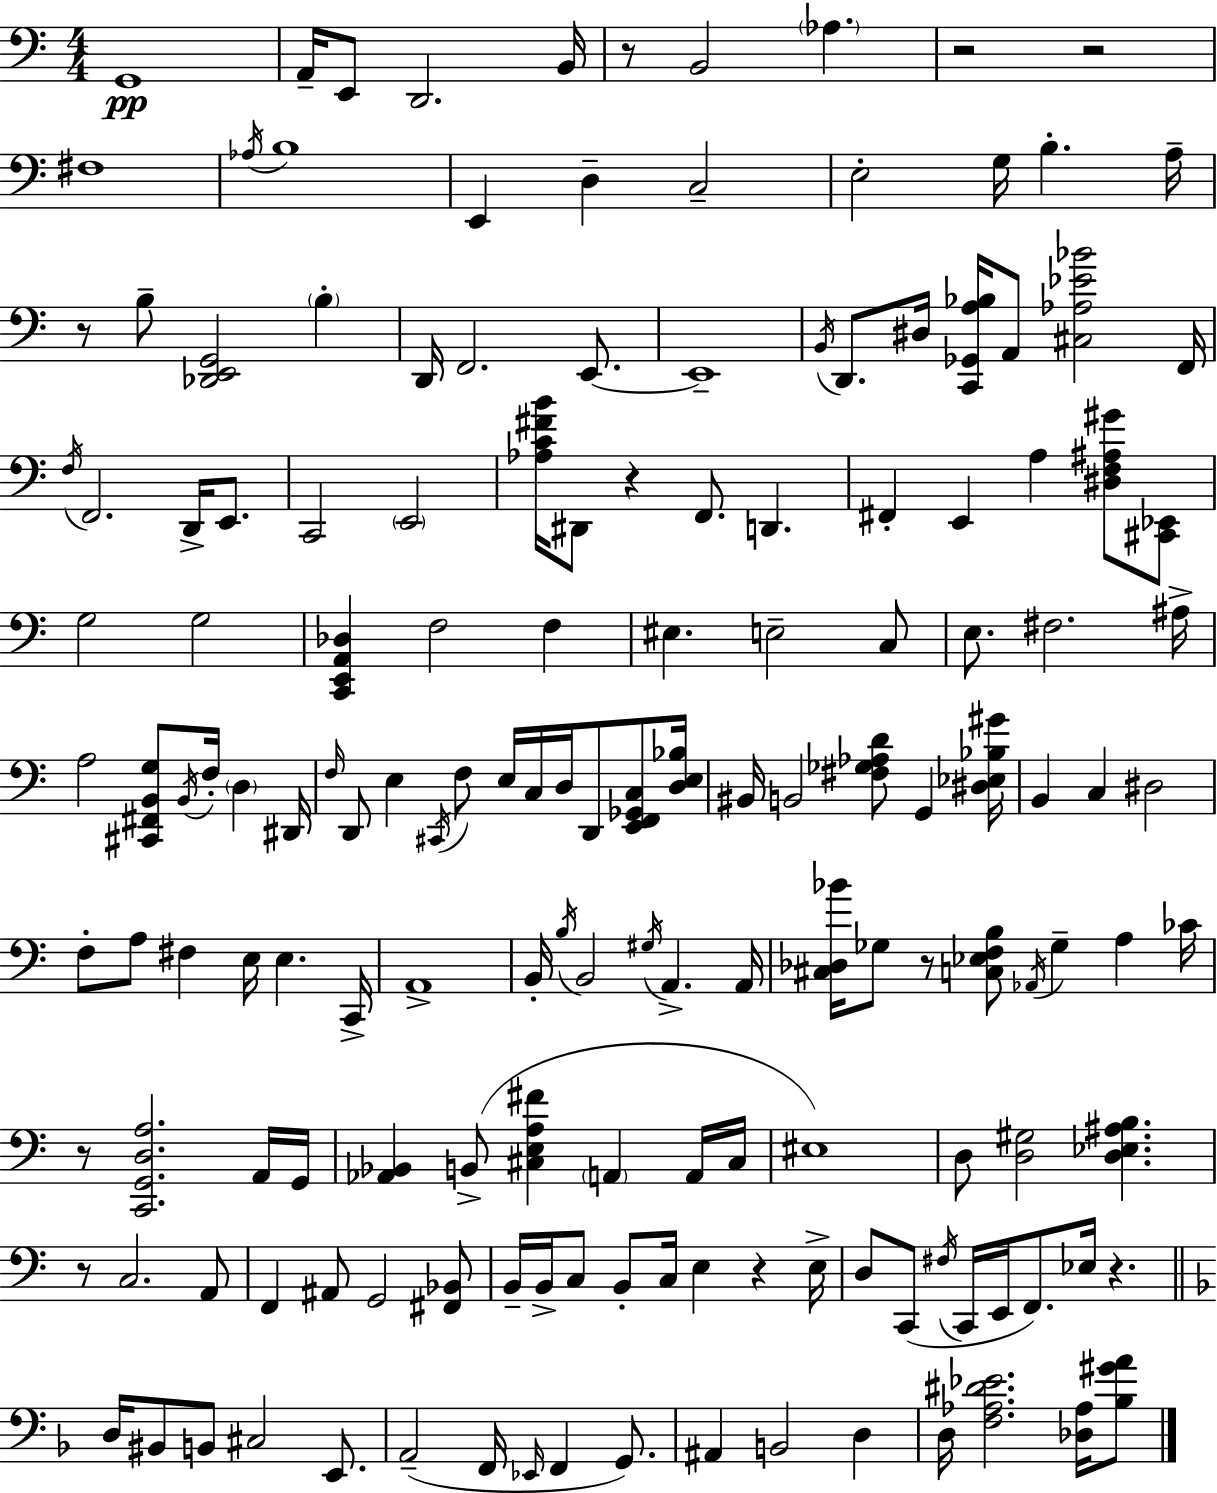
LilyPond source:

{
  \clef bass
  \numericTimeSignature
  \time 4/4
  \key c \major
  g,1\pp | a,16-- e,8 d,2. b,16 | r8 b,2 \parenthesize aes4. | r2 r2 | \break fis1 | \acciaccatura { aes16 } b1 | e,4 d4-- c2-- | e2-. g16 b4.-. a16-- | \break r8 b8-- <des, e, g,>2 \parenthesize b4-. | d,16 f,2. e,8.~ | e,1-- | \acciaccatura { b,16 } d,8. dis16 <c, ges, a bes>16 a,8 <cis aes ees' bes'>2 f,16 | \break \acciaccatura { f16 } f,2. d,16-> e,8. | c,2 \parenthesize e,2 | <aes c' fis' b'>16 dis,8 r4 f,8. d,4. | fis,4-. e,4 a4 <dis f ais gis'>8 <cis, ees,>8 | \break g2 g2 | <c, e, a, des>4 f2 f4 | eis4. e2-- c8 | e8. fis2. ais16-> | \break a2 <cis, fis, b, g>8 \acciaccatura { b,16 } f16-. \parenthesize d4 dis,16 | \grace { f16 } d,8 e4 \acciaccatura { cis,16 } f8 e16 c16 d16 d,8 <e, f, ges, c>8 <d e bes>16 | bis,16 b,2 <fis ges aes d'>8 g,4 <dis ees bes gis'>16 | b,4 c4 dis2 | \break f8-. a8 fis4 e16 e4. c,16-> | a,1-> | b,16-. \acciaccatura { b16 } b,2 \acciaccatura { gis16 } a,4.-> a,16 | <cis des bes'>16 ges8 r8 <c ees f b>8 \acciaccatura { aes,16 } ges4-- a4 ces'16 | \break r8 <c, g, d a>2. a,16 g,16 | <aes, bes,>4 b,8->( <cis e a fis'>4 \parenthesize a,4 a,16 cis16 | eis1) | d8 <d gis>2 <d ees ais b>4. | \break r8 c2. a,8 | f,4 ais,8 g,2 <fis, bes,>8 | b,16-- b,16-> c8 b,8-. c16 e4 r4 e16-> | d8 c,8( \acciaccatura { fis16 } c,16 e,16 f,8.) ees16 r4. | \break \bar "||" \break \key f \major d16 bis,8 b,8 cis2 e,8. | a,2--( f,16 \grace { ees,16 } f,4 g,8.) | ais,4 b,2 d4 | d16 <f aes dis' ees'>2. <des aes>16 <bes gis' a'>8 | \break \bar "|."
}